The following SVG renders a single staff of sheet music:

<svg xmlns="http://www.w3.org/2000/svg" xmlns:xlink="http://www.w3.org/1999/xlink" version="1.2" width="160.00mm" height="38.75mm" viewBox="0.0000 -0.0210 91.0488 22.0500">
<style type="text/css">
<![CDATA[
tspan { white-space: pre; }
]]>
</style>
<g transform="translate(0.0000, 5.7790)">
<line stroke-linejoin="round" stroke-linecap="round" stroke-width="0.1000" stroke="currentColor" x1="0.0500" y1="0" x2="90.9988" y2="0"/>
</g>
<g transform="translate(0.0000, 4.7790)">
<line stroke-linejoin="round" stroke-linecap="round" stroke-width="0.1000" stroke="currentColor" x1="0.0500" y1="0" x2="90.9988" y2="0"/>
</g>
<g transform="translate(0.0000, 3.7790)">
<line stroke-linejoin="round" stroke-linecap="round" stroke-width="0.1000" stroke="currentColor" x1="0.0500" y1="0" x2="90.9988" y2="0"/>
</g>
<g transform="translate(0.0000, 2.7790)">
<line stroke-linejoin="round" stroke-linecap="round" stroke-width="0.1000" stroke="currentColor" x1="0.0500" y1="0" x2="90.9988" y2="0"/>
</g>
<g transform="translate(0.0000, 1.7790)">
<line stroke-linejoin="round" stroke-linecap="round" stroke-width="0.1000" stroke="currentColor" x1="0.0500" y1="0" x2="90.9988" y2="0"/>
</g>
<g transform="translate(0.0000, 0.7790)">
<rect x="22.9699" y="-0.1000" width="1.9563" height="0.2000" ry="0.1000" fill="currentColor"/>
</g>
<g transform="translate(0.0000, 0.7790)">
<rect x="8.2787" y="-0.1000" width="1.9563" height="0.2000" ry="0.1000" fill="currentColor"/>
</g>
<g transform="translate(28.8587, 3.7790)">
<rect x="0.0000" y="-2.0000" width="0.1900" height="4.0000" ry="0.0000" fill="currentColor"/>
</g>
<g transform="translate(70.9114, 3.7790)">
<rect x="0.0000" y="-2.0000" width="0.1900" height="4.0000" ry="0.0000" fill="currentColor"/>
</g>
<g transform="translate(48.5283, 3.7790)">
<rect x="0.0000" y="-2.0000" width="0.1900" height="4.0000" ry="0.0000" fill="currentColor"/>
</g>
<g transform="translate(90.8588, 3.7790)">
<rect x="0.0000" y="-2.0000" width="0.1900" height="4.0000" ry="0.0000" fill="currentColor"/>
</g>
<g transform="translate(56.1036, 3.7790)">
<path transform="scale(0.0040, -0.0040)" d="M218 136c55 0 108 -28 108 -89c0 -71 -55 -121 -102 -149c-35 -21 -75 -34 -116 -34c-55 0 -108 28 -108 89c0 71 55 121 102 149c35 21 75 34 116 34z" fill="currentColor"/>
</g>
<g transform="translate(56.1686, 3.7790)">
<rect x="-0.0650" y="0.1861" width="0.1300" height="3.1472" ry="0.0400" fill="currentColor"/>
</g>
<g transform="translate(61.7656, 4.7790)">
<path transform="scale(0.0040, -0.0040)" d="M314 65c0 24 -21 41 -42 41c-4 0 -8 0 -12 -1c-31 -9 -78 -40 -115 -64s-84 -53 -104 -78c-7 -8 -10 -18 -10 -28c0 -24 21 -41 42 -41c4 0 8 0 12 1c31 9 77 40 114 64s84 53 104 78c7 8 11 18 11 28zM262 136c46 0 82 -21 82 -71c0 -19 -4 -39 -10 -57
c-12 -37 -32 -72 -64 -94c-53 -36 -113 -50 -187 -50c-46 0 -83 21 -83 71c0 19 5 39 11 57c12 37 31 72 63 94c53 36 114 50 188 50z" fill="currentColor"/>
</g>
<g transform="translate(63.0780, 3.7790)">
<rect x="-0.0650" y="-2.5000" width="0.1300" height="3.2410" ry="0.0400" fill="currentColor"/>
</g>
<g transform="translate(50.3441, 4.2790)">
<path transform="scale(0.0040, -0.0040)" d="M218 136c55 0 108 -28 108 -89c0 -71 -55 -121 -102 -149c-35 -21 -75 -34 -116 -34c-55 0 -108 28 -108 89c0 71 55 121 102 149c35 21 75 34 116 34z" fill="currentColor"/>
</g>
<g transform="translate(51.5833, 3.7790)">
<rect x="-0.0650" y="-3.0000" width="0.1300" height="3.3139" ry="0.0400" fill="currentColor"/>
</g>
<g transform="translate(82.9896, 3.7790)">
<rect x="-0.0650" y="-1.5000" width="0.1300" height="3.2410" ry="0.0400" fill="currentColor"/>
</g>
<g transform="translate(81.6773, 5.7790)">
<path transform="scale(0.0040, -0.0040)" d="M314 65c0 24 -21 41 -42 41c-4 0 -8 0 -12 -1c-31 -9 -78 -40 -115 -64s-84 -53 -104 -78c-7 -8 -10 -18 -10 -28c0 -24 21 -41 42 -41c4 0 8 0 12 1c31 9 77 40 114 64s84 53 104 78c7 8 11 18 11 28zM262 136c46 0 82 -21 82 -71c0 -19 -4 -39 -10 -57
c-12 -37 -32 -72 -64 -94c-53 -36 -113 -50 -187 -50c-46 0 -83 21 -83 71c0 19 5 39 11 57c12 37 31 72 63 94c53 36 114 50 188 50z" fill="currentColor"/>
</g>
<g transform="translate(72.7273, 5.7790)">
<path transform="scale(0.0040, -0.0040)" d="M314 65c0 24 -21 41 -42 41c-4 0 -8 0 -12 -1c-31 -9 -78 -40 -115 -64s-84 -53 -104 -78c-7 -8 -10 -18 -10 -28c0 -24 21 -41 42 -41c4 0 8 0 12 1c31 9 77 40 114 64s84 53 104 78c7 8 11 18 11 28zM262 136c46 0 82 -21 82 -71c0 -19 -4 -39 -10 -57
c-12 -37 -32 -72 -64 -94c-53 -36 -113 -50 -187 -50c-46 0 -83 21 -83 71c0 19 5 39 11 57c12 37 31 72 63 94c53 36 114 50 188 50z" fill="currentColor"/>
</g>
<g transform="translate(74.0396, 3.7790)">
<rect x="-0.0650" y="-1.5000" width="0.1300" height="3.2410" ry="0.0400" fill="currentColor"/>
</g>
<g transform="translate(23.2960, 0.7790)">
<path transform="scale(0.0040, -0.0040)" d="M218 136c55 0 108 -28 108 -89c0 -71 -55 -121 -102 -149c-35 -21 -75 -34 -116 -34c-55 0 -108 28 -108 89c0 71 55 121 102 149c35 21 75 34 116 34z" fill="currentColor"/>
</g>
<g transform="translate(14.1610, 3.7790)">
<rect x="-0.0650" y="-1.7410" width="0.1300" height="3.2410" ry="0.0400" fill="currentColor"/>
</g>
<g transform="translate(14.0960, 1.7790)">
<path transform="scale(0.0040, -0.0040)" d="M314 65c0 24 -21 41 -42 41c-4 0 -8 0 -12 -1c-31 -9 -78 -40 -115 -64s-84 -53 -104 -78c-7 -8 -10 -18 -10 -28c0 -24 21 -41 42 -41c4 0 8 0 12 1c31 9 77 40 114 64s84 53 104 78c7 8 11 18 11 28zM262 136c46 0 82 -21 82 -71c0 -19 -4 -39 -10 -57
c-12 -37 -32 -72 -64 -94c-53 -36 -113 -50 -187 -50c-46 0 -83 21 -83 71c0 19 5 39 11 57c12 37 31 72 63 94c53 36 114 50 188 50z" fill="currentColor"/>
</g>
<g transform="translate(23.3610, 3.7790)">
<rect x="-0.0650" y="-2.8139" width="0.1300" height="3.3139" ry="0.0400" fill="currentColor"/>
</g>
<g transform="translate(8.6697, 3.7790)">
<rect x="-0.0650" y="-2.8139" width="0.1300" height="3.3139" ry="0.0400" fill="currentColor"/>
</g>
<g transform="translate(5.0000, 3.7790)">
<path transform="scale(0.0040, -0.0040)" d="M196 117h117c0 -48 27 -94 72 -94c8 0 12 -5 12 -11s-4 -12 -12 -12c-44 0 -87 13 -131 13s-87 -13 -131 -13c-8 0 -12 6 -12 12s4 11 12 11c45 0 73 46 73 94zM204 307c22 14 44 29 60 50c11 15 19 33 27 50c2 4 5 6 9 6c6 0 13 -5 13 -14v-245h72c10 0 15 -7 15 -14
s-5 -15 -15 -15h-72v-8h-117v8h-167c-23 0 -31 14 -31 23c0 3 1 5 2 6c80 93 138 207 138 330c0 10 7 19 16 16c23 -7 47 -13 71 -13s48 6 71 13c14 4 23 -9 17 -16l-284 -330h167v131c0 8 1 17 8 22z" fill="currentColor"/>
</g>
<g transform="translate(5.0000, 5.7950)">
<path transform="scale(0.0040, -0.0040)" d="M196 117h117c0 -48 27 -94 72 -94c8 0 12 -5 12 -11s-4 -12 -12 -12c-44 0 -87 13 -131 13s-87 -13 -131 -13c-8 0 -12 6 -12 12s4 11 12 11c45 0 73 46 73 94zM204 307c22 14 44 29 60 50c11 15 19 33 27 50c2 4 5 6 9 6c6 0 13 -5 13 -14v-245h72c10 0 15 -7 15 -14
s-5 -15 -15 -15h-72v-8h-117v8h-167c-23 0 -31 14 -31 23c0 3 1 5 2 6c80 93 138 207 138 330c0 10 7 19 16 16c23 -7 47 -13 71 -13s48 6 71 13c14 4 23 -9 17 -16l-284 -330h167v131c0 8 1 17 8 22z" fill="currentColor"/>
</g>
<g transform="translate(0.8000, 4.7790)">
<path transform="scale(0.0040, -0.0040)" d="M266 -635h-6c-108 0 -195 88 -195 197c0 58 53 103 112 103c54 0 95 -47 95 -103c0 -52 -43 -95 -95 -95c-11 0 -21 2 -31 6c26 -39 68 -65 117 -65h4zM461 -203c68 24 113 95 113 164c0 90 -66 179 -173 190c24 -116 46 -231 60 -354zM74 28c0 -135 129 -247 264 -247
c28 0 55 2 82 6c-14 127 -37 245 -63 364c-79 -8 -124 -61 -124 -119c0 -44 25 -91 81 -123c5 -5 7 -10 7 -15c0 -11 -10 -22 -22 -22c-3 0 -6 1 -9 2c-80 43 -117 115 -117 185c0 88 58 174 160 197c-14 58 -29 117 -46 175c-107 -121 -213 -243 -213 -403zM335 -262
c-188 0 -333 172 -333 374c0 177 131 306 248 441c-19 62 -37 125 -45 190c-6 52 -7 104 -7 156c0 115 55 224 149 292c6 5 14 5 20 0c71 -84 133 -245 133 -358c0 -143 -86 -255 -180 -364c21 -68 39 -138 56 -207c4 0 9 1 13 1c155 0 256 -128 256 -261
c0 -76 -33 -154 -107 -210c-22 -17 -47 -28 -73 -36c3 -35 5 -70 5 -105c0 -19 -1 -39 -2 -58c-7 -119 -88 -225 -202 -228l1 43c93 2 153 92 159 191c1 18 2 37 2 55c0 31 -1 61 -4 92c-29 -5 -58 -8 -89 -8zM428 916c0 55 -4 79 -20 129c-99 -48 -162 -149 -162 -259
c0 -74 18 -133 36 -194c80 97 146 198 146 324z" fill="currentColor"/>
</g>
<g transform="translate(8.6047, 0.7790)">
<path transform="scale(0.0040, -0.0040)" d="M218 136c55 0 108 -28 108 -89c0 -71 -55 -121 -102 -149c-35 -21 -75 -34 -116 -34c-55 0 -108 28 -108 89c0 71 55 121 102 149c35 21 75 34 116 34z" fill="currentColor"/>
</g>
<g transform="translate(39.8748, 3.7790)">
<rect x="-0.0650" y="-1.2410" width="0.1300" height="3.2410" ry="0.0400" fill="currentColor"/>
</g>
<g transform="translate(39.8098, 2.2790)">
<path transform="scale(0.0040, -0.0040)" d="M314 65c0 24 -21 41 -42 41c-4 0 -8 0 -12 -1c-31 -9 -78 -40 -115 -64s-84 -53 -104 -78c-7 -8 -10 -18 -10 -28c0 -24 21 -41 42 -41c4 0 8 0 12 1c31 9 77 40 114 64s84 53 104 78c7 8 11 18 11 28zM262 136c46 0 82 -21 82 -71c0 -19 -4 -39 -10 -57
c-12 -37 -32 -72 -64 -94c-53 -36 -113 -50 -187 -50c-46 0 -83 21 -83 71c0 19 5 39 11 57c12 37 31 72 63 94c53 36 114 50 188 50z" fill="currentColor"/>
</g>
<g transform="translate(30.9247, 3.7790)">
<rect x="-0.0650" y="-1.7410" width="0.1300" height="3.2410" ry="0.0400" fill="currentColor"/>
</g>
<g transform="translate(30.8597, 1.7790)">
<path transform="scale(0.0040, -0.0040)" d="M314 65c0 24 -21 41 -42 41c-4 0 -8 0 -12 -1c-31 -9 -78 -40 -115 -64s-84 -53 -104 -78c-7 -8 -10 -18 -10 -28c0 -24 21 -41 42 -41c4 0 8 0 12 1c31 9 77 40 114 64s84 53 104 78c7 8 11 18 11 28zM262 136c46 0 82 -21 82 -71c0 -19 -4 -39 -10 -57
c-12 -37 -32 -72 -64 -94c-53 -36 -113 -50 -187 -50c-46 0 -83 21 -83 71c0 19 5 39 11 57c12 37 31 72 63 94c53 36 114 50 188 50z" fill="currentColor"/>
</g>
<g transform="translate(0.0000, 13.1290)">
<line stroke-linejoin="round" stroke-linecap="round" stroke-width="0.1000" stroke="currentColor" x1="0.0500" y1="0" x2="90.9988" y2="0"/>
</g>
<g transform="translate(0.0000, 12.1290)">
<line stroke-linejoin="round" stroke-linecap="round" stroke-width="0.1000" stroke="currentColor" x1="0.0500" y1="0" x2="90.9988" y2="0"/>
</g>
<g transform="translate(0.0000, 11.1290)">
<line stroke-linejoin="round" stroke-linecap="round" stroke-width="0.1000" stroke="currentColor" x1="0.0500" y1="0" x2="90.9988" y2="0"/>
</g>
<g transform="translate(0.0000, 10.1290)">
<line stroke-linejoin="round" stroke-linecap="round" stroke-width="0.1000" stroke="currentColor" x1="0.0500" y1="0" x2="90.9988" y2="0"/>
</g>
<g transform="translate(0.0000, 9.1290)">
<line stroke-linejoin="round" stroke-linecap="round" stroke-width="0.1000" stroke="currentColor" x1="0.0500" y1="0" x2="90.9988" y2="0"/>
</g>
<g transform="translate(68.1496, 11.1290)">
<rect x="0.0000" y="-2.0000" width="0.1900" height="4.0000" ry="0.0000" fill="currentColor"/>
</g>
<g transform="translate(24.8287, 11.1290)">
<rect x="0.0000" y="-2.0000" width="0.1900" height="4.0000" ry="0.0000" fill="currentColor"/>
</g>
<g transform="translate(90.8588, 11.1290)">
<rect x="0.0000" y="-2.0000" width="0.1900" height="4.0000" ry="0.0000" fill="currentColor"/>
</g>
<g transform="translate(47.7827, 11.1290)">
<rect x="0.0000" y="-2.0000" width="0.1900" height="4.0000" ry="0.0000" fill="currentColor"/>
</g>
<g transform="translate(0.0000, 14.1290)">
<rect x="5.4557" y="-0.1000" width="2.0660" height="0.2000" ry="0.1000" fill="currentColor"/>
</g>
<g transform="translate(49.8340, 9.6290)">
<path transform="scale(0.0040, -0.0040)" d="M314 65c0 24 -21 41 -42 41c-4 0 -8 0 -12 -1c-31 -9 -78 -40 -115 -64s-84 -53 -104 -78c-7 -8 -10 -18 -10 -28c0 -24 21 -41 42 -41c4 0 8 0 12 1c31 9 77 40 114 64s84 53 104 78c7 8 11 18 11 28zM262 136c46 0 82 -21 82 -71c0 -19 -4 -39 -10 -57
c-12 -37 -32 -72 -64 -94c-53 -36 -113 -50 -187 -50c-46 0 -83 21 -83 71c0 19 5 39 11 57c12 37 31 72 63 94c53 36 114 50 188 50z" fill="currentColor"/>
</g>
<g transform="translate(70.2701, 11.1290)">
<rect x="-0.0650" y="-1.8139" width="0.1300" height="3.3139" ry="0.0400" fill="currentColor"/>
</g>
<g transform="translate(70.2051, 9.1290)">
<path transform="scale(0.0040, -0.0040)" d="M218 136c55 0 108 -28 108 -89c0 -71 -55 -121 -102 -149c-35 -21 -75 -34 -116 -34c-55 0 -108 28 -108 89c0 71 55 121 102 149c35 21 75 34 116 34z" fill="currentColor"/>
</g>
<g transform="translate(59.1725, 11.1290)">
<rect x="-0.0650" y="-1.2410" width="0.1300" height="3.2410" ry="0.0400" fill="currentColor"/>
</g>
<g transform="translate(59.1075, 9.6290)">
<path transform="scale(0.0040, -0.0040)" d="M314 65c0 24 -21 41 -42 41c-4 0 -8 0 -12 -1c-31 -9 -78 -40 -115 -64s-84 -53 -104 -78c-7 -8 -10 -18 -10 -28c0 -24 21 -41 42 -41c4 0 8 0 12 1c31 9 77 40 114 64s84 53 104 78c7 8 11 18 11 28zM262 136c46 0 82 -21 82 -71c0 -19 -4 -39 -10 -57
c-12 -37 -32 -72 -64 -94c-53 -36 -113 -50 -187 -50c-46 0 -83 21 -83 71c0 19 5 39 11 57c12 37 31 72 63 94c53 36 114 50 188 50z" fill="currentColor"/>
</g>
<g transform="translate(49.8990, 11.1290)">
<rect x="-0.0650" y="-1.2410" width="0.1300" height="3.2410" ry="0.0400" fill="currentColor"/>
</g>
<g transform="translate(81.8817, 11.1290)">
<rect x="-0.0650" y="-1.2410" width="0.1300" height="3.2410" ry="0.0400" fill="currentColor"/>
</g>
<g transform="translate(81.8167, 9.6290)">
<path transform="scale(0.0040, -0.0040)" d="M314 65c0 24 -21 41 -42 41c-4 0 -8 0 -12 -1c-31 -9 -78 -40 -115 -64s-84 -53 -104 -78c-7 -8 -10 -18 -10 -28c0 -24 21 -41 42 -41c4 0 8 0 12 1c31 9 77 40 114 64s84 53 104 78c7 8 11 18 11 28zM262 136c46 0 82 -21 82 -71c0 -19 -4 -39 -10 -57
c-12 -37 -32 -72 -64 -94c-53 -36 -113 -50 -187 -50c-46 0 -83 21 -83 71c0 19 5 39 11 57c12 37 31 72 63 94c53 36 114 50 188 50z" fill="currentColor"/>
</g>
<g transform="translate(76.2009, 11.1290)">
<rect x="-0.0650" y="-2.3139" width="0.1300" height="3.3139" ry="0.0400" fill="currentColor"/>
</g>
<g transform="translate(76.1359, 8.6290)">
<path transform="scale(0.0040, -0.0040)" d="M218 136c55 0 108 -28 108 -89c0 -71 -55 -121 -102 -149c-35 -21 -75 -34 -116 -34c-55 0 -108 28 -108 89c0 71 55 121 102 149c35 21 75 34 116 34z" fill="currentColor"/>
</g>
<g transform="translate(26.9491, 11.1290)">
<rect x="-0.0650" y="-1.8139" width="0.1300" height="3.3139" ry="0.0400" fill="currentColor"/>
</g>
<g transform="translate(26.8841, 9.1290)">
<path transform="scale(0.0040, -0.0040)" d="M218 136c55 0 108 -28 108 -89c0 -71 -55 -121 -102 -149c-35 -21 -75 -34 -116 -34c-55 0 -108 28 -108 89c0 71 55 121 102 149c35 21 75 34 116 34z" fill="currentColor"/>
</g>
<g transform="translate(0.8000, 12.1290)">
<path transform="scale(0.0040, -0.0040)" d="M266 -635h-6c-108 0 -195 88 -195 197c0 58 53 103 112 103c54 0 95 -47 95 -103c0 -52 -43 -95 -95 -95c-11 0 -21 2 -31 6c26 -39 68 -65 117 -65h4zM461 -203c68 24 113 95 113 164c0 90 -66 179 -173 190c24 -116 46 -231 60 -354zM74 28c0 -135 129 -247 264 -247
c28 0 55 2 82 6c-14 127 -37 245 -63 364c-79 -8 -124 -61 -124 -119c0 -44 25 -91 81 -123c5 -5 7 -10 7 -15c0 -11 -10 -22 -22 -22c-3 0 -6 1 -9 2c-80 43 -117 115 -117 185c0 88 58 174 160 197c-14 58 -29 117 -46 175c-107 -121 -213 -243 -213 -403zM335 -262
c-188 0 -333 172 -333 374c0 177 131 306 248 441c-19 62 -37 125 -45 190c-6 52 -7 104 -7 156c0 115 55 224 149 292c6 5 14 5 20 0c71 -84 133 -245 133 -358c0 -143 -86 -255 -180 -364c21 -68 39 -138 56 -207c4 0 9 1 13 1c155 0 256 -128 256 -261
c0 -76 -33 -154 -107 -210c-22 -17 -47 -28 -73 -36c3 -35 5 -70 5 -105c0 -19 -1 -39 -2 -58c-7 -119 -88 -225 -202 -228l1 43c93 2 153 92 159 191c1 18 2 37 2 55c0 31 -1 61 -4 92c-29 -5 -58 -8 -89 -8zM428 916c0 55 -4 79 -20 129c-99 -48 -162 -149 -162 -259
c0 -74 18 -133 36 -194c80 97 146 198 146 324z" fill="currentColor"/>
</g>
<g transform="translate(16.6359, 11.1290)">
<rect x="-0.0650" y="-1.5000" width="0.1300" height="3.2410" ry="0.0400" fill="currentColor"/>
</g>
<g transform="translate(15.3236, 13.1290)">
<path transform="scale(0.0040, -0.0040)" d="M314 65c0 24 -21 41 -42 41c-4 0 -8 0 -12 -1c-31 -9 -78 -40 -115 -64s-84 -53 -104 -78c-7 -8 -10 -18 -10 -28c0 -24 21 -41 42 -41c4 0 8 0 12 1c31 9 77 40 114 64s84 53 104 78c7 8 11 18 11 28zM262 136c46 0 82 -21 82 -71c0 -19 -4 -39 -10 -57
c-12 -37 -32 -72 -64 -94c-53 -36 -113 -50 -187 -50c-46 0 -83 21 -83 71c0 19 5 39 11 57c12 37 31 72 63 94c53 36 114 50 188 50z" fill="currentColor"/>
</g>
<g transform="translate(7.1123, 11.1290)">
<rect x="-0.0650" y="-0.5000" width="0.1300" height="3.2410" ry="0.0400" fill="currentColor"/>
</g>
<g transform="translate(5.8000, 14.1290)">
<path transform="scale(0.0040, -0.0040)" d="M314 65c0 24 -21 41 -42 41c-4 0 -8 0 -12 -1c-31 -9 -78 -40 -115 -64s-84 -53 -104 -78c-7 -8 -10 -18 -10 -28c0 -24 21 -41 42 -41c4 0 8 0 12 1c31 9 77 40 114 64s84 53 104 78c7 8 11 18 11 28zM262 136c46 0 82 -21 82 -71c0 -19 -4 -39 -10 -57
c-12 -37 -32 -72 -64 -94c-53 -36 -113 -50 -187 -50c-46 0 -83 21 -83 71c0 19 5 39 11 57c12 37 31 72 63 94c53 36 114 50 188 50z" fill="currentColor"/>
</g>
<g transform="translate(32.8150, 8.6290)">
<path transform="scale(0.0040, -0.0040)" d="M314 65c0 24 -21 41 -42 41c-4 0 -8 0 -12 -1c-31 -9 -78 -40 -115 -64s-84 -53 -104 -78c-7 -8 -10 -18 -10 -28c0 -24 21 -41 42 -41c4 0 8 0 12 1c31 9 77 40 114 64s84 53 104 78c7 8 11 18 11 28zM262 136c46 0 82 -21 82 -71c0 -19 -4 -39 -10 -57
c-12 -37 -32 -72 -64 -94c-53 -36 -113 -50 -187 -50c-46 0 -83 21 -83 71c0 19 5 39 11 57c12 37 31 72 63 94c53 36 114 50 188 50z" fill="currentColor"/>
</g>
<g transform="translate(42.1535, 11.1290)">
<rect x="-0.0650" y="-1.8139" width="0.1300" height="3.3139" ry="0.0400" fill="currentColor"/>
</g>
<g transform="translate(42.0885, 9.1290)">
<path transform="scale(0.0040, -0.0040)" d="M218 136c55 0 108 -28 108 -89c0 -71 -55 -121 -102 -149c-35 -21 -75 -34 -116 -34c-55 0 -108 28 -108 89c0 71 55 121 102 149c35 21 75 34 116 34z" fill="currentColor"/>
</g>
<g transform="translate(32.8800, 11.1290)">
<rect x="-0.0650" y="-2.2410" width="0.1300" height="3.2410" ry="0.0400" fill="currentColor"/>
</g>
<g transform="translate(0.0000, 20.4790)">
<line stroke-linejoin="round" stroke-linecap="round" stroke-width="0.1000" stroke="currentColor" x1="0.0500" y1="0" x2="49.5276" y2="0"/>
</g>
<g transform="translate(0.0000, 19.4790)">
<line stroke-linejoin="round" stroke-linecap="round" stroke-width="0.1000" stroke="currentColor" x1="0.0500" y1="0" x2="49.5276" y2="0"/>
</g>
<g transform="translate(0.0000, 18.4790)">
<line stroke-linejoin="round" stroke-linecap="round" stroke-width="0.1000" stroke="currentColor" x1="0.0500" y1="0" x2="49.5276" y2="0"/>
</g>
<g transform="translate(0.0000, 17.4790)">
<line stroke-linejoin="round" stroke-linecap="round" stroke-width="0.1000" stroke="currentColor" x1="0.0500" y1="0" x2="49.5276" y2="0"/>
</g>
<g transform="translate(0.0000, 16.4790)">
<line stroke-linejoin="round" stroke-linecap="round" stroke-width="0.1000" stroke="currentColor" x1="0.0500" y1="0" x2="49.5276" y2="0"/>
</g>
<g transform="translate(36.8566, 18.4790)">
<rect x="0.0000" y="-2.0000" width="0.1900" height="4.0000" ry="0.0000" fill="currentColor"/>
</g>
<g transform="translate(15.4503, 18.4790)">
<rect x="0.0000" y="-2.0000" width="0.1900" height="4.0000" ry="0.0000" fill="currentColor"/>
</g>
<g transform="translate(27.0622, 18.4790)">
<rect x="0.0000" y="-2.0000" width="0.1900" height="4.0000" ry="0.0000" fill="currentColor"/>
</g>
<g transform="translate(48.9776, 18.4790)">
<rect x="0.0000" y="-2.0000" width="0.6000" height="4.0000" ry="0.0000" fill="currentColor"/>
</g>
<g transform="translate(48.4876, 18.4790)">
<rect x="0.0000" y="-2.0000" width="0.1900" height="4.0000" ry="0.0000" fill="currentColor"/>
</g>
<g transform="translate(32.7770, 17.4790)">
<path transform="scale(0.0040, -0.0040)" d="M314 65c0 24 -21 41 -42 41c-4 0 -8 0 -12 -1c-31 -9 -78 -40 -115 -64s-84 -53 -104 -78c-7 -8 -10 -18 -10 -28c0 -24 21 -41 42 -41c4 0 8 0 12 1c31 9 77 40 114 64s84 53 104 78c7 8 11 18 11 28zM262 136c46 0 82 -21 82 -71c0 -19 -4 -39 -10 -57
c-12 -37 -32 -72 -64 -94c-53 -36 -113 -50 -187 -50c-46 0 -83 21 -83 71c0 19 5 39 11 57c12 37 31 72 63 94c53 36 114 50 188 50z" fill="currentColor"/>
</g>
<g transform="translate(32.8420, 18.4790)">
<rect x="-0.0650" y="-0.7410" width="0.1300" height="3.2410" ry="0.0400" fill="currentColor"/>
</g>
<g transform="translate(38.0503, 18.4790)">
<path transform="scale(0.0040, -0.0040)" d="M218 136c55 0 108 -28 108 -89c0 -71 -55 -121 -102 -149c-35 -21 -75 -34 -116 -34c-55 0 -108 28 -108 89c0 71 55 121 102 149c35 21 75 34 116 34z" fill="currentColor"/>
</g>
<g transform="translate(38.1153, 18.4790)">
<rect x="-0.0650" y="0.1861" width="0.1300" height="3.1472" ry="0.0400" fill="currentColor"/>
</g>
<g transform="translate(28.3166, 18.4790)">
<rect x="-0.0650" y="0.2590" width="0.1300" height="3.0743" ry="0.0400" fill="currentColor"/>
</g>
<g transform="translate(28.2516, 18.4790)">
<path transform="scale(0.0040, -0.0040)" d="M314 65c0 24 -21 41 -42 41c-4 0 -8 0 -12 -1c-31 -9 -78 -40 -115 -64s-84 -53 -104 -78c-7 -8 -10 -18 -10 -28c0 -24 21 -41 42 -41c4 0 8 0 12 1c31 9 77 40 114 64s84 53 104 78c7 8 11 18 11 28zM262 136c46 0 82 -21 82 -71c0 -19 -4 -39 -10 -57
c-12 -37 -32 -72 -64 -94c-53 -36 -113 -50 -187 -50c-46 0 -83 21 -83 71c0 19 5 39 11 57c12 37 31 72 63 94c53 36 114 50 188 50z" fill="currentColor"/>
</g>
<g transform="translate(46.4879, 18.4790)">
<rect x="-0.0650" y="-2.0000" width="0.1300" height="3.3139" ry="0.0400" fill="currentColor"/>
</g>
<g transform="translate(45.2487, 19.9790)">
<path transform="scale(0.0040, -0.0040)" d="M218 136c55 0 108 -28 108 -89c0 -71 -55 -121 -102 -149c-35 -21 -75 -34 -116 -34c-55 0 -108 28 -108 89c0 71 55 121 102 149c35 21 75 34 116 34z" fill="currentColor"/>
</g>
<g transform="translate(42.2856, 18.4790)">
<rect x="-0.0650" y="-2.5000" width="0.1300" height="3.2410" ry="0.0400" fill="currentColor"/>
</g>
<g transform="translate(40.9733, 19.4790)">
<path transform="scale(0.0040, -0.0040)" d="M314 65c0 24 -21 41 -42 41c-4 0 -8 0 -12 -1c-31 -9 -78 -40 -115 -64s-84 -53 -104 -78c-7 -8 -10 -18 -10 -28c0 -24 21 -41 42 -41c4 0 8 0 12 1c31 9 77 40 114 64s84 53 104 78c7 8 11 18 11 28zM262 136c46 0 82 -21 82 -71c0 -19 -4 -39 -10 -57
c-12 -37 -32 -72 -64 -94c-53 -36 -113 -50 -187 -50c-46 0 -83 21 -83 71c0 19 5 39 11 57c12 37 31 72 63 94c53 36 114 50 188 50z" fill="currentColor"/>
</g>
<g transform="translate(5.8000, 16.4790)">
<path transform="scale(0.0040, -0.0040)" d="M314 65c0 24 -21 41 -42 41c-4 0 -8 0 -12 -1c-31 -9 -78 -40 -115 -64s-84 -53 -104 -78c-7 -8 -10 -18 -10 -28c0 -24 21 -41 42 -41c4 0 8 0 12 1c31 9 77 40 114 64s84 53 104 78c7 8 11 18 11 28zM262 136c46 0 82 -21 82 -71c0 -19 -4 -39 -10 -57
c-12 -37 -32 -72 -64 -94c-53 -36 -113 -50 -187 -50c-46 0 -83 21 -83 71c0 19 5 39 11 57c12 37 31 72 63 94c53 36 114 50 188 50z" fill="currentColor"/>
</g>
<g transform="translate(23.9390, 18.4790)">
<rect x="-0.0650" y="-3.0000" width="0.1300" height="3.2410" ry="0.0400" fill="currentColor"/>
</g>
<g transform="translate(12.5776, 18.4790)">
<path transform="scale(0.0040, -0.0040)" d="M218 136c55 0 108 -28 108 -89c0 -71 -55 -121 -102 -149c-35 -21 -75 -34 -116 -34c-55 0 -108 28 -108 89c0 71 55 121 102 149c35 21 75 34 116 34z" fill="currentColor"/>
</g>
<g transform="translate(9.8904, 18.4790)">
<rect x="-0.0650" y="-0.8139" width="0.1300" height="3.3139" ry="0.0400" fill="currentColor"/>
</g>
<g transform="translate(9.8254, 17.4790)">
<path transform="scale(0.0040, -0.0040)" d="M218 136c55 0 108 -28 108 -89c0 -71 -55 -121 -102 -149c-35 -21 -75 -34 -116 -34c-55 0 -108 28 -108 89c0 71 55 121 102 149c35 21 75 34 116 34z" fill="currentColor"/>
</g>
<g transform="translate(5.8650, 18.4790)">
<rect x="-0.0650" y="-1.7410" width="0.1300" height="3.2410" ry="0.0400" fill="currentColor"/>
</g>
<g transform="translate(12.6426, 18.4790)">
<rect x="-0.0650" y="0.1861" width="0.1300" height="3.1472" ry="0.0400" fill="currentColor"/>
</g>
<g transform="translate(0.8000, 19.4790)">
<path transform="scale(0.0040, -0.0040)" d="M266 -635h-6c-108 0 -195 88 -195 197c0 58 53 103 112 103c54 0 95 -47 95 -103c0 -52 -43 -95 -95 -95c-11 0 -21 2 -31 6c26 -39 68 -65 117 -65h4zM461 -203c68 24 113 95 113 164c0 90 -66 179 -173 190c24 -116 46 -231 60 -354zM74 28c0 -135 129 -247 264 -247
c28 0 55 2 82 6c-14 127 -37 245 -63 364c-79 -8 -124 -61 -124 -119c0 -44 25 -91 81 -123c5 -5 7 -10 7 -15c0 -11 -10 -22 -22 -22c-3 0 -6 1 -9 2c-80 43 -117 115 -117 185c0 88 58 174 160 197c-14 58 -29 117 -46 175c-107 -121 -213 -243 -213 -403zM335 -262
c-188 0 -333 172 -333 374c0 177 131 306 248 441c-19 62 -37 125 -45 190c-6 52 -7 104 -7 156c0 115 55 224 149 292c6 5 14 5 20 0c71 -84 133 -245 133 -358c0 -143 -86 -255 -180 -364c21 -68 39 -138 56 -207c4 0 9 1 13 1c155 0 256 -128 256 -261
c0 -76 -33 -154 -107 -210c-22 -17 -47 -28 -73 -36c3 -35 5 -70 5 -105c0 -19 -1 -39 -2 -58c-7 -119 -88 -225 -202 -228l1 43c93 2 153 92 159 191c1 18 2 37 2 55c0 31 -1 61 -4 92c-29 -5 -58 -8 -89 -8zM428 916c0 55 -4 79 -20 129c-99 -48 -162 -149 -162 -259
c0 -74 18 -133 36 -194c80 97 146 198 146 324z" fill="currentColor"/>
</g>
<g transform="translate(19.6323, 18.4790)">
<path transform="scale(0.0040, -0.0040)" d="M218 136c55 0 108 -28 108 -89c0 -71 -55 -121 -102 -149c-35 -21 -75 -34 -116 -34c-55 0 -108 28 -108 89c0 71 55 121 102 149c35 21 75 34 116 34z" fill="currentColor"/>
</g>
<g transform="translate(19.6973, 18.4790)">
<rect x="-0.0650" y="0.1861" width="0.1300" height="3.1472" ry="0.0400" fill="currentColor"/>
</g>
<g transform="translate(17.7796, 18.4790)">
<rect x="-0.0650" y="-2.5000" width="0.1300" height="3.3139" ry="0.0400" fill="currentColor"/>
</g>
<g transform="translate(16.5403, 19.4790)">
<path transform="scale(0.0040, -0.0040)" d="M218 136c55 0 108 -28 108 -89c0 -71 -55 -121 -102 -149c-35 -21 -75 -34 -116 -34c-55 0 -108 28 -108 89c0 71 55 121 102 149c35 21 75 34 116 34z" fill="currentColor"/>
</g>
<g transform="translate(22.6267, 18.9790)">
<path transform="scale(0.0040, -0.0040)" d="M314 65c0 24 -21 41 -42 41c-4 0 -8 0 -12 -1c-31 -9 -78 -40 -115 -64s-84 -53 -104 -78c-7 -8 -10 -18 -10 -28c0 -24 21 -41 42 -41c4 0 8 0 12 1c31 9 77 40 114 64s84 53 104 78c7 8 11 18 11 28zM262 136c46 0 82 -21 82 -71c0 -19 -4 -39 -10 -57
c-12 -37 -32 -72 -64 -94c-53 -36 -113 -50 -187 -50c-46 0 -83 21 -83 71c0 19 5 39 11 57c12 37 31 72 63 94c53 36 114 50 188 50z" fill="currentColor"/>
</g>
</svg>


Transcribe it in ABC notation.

X:1
T:
M:4/4
L:1/8
K:C
a2 f4 a2 | f4 e4 | A2 B2 G4 | E4 E4 |
C4 E4 | f2 g4 f2 | e4 e4 | f2 g2 e4 |
f4 d2 B2 | G2 B2 A4 | B4 d4 | B2 G4 F2 |]